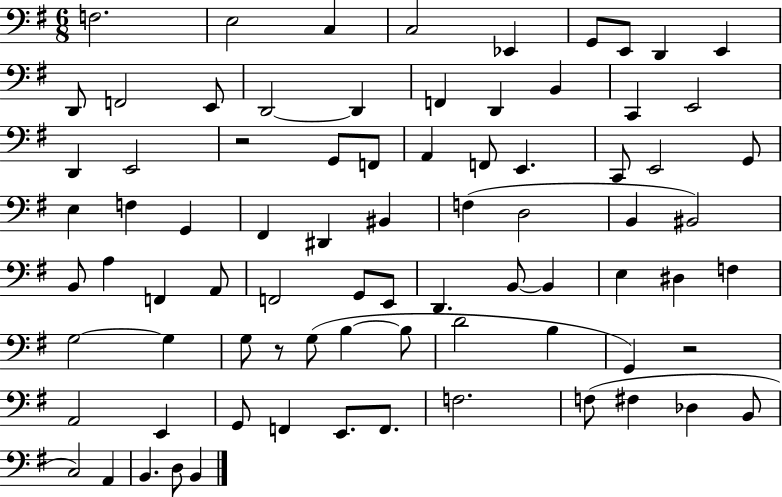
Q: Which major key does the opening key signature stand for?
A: G major